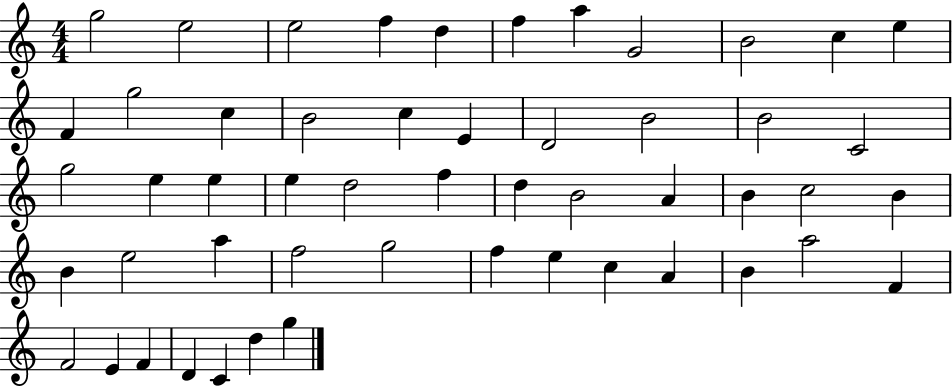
X:1
T:
M:4/4
L:1/8
K:C
g4 e4 | e4 f2 d2 | f2 a2 G4 | B4 c2 e2 |
F2 g4 c2 | B4 c2 E2 | D4 B4 | B4 C4 |
g4 e2 e2 | e2 d4 f2 | d2 B4 A2 | B2 c4 B2 |
B2 e4 a2 | f4 g4 | f2 e2 c2 A2 | B2 a4 F2 |
F4 E2 F2 | D2 C2 d2 g2 |]